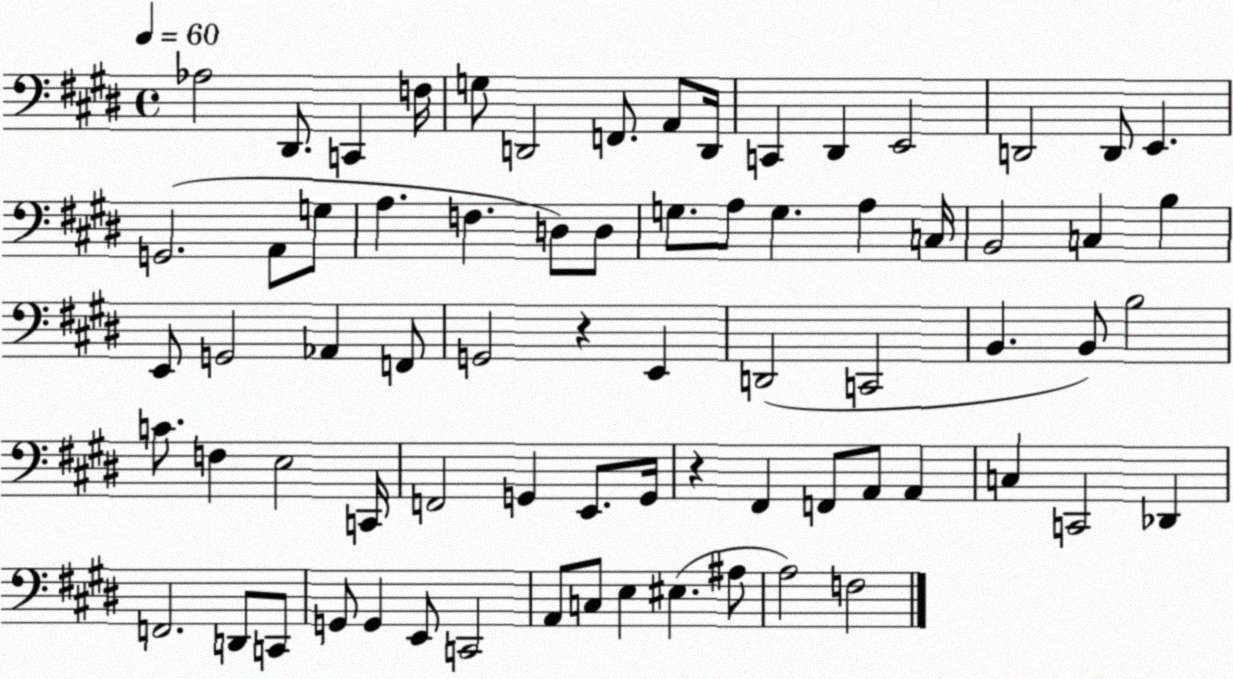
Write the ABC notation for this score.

X:1
T:
M:C
L:1/8
Q:1/4=60
K:E clef=bass
_A,4 D,,3/2 =C,,2 =F,/2 | =G, =D,,4 =F,,3/2 A,, =D,,/2 | =C,,2 D,,2 E,,4 | =D,,4 =D,, E,,3 |
(=G,,6 A,, =G, | A,3 =F,3 =D,) =D, | =G,3/2 A, =G,3 A,2 =C,/2 | B,,4 =C,2 B,2 |
E,, =G,,4 _A,,2 =F,, | =G,,4 z2 E,,2 | (=D,,4 =C,,4 | B,,3 B,,) B,4 |
=C3/2 =F,2 E,4 =C,,/2 | =F,,4 =G,,2 E,,3/2 =G,,/2 | z2 F,,2 =F,, A,, A,,2 | =C,2 =C,,4 _D,,2 |
=F,,6 =D,, =C,, | =G,, =G,,2 E,, =C,,4 | A,, =C, E,2 (^E,3 ^A, | A,4) =F,4 |]